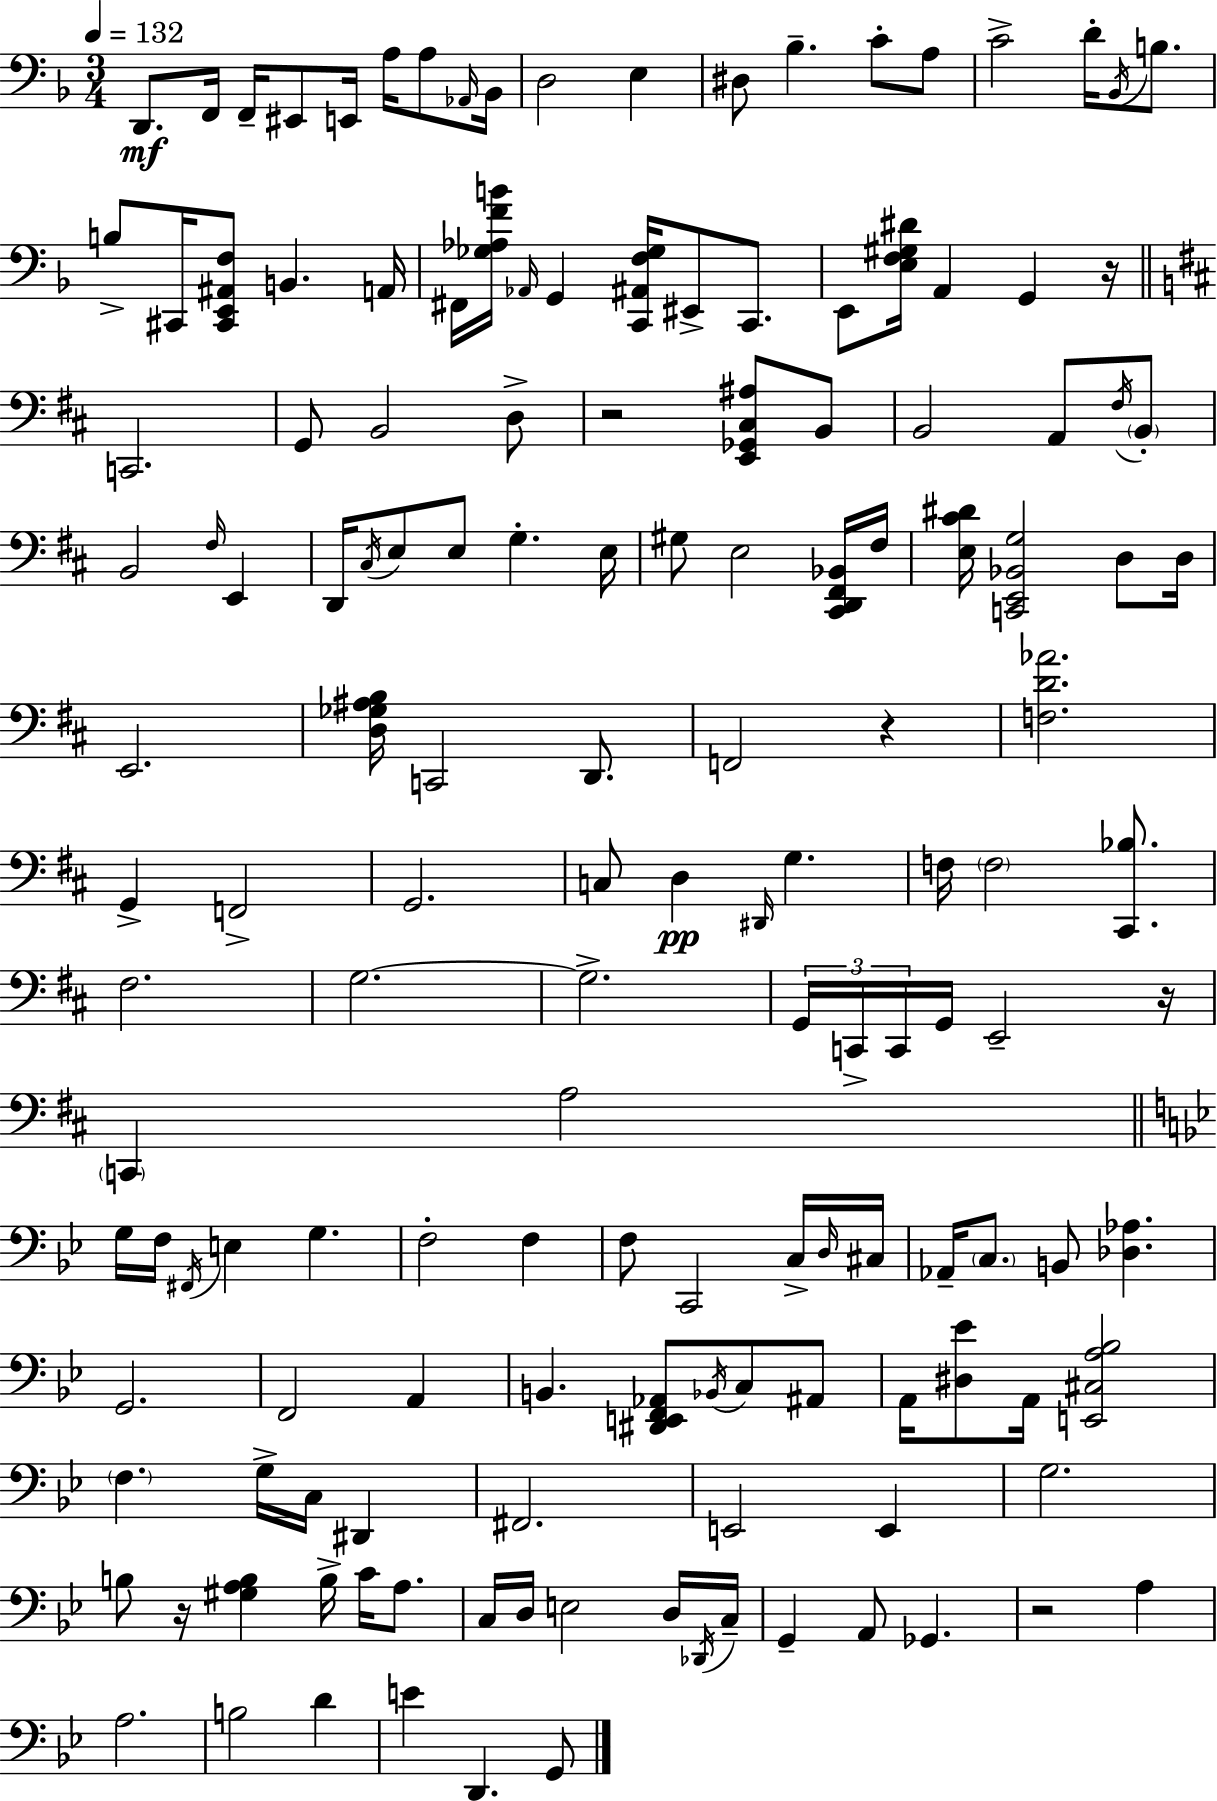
{
  \clef bass
  \numericTimeSignature
  \time 3/4
  \key d \minor
  \tempo 4 = 132
  d,8.\mf f,16 f,16-- eis,8 e,16 a16 a8 \grace { aes,16 } bes,16 | d2 e4 | dis8 bes4.-- c'8-. a8 | c'2-> d'16-. \acciaccatura { bes,16 } b8. | \break b8-> cis,16 <cis, e, ais, f>8 b,4. a,16 | fis,16 <ges aes f' b'>16 \grace { aes,16 } g,4 <c, ais, f ges>16 eis,8-> c,8. | e,8 <e f gis dis'>16 a,4 g,4 r16 | \bar "||" \break \key d \major c,2. | g,8 b,2 d8-> | r2 <e, ges, cis ais>8 b,8 | b,2 a,8 \acciaccatura { fis16 } \parenthesize b,8-. | \break b,2 \grace { fis16 } e,4 | d,16 \acciaccatura { cis16 } e8 e8 g4.-. e16 | gis8 e2 <cis, d, fis, bes,>16 fis16 | <e cis' dis'>16 <c, e, bes, g>2 d8 d16 | \break e,2. | <d ges ais b>16 c,2 d,8. | f,2 r4 | <f d' aes'>2. | \break g,4-> f,2-> | g,2. | c8 d4\pp \grace { dis,16 } g4. | f16 \parenthesize f2 <cis, bes>8. | \break fis2. | g2.~ | g2.-> | \tuplet 3/2 { g,16 c,16-> c,16 } g,16 e,2-- r16 | \break \parenthesize c,4 a2 | \bar "||" \break \key g \minor g16 f16 \acciaccatura { fis,16 } e4 g4. | f2-. f4 | f8 c,2 c16-> \grace { d16 } cis16 | aes,16-- \parenthesize c8. b,8 <des aes>4. | \break g,2. | f,2 a,4 | b,4. <dis, e, f, aes,>8 \acciaccatura { bes,16 } c8 ais,8 | a,16 <dis ees'>8 a,16 <e, cis a bes>2 | \break \parenthesize f4. g16-> c16 dis,4 | fis,2. | e,2 e,4 | g2. | \break b8 r16 <gis a b>4 b16-> c'16 a8. | c16 d16 e2 d16 \acciaccatura { des,16 } c16-- | g,4-- a,8 ges,4. | r2 a4 | \break a2. | b2 d'4 | e'4 d,4. g,8 | \bar "|."
}